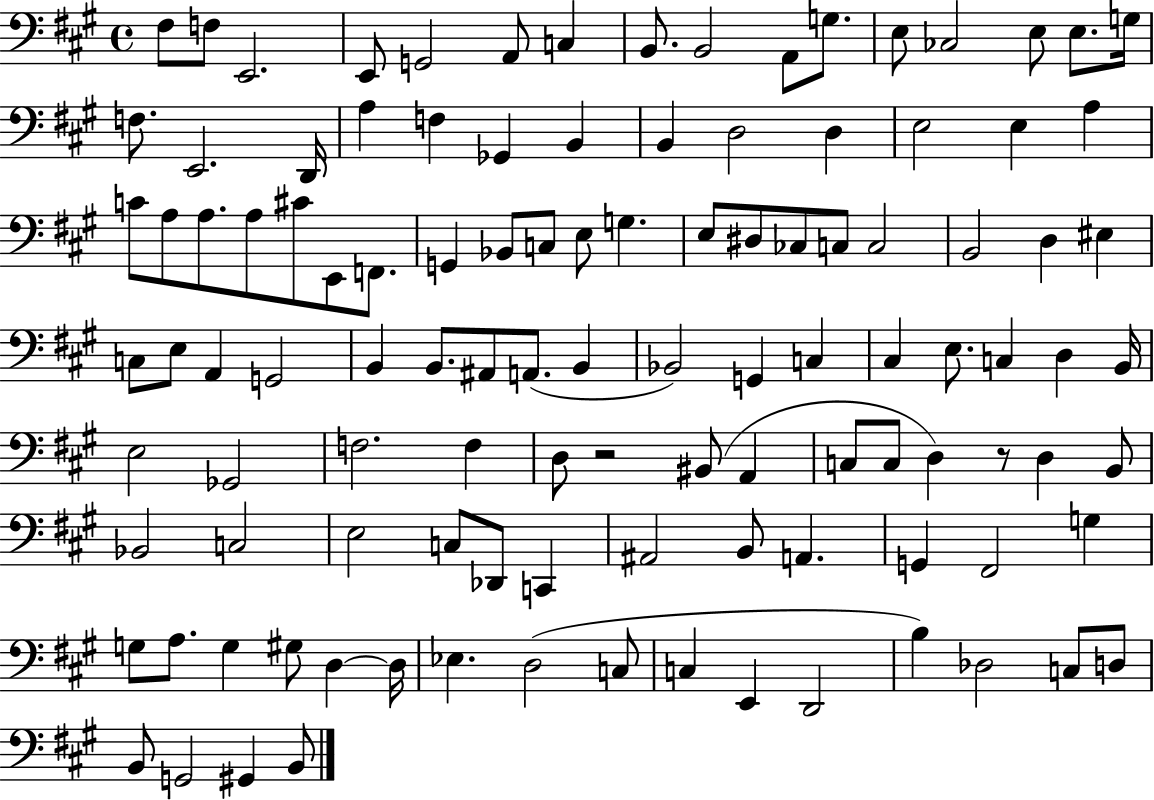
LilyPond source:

{
  \clef bass
  \time 4/4
  \defaultTimeSignature
  \key a \major
  fis8 f8 e,2. | e,8 g,2 a,8 c4 | b,8. b,2 a,8 g8. | e8 ces2 e8 e8. g16 | \break f8. e,2. d,16 | a4 f4 ges,4 b,4 | b,4 d2 d4 | e2 e4 a4 | \break c'8 a8 a8. a8 cis'8 e,8 f,8. | g,4 bes,8 c8 e8 g4. | e8 dis8 ces8 c8 c2 | b,2 d4 eis4 | \break c8 e8 a,4 g,2 | b,4 b,8. ais,8 a,8.( b,4 | bes,2) g,4 c4 | cis4 e8. c4 d4 b,16 | \break e2 ges,2 | f2. f4 | d8 r2 bis,8( a,4 | c8 c8 d4) r8 d4 b,8 | \break bes,2 c2 | e2 c8 des,8 c,4 | ais,2 b,8 a,4. | g,4 fis,2 g4 | \break g8 a8. g4 gis8 d4~ d16 | ees4. d2( c8 | c4 e,4 d,2 | b4) des2 c8 d8 | \break b,8 g,2 gis,4 b,8 | \bar "|."
}